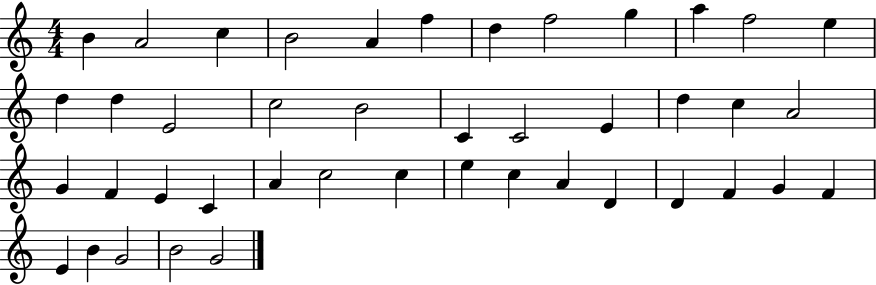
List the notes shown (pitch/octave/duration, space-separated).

B4/q A4/h C5/q B4/h A4/q F5/q D5/q F5/h G5/q A5/q F5/h E5/q D5/q D5/q E4/h C5/h B4/h C4/q C4/h E4/q D5/q C5/q A4/h G4/q F4/q E4/q C4/q A4/q C5/h C5/q E5/q C5/q A4/q D4/q D4/q F4/q G4/q F4/q E4/q B4/q G4/h B4/h G4/h